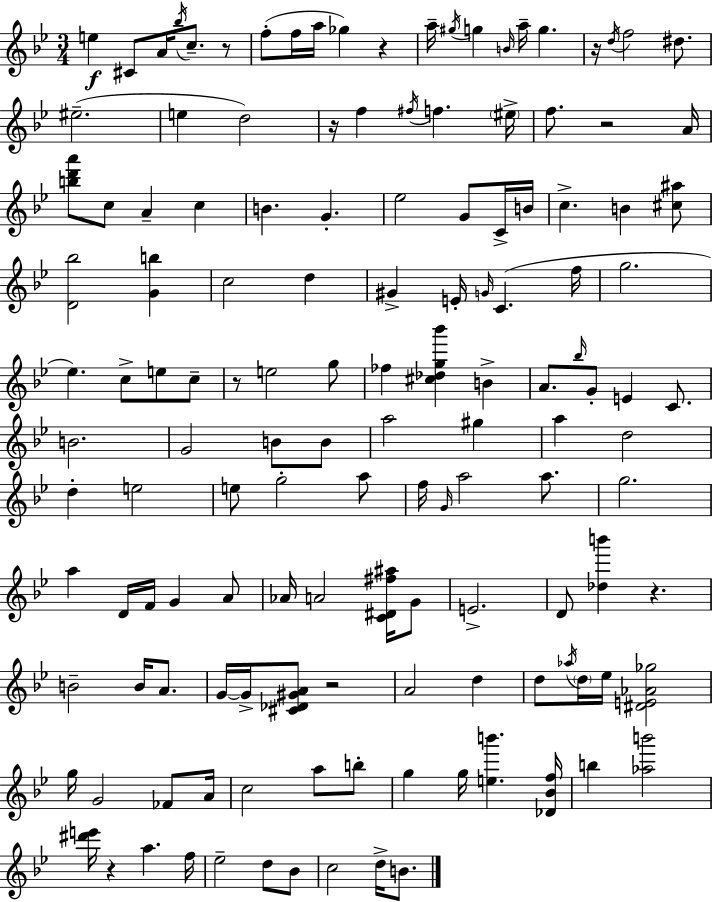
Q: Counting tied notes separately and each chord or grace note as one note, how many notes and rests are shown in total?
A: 138